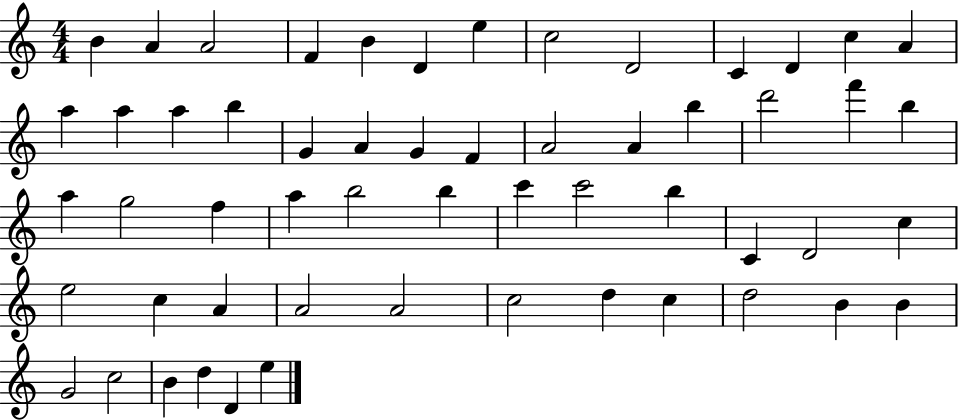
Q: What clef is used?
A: treble